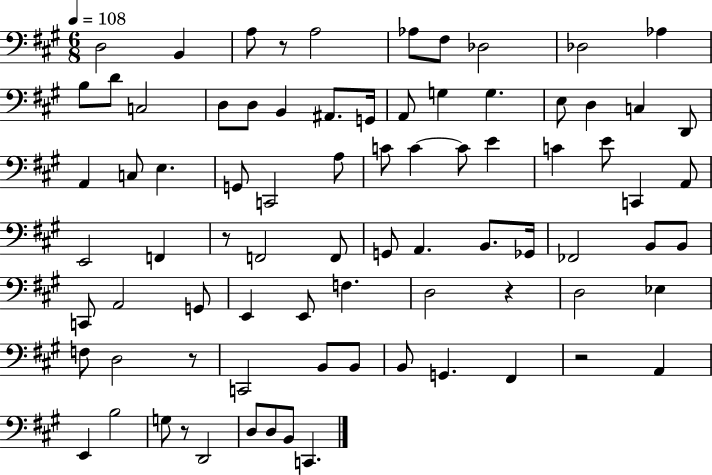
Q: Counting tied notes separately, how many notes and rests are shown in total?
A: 81